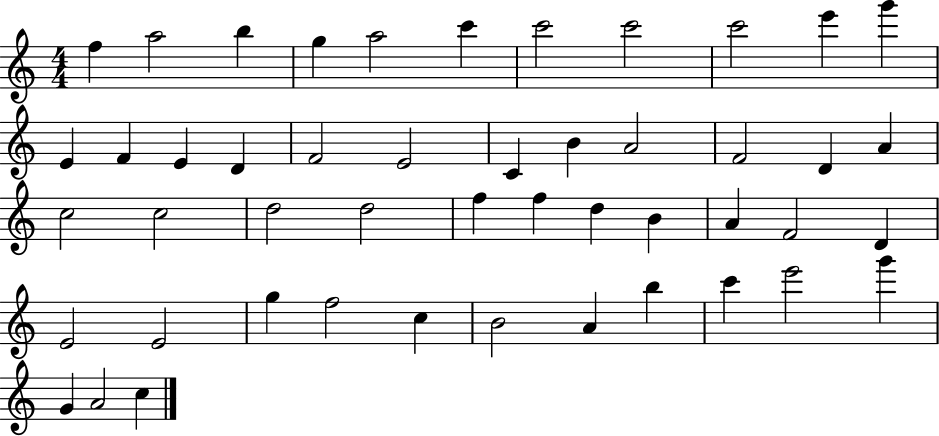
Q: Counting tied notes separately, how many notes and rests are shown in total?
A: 48